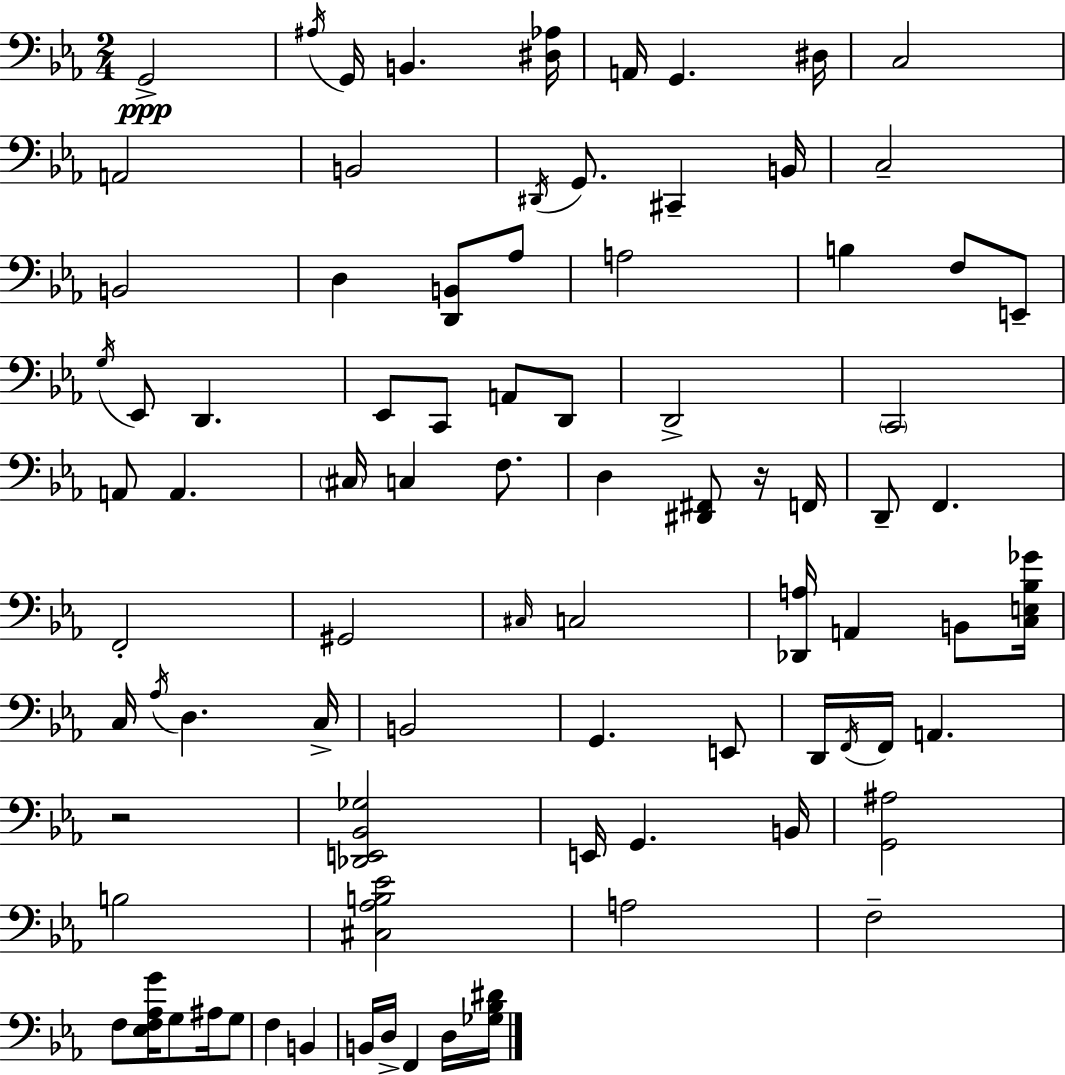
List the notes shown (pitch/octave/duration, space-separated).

G2/h {A#3/s} G2/s B2/q. [D#3,Ab3]/s A2/s G2/q. D#3/s C3/h A2/h B2/h {D#2/s} G2/e. C#2/q B2/s C3/h B2/h D3/q [D2,B2]/e Ab3/e A3/h B3/q F3/e E2/e {G3/s} Eb2/e D2/q. Eb2/e C2/e A2/e D2/e D2/h C2/h A2/e A2/q. C#3/s C3/q F3/e. D3/q [D#2,F#2]/e R/s F2/s D2/e F2/q. F2/h G#2/h {C#3/s} C3/h [Db2,A3]/s A2/q B2/e [C3,E3,Bb3,Gb4]/s C3/s {Ab3/s} D3/q. C3/s B2/h G2/q. E2/e D2/s {F2/s} F2/s A2/q. R/h [Db2,E2,Bb2,Gb3]/h E2/s G2/q. B2/s [G2,A#3]/h B3/h [C#3,Ab3,B3,Eb4]/h A3/h F3/h F3/e [Eb3,F3,Ab3,G4]/s G3/e A#3/s G3/e F3/q B2/q B2/s D3/s F2/q D3/s [Gb3,Bb3,D#4]/s